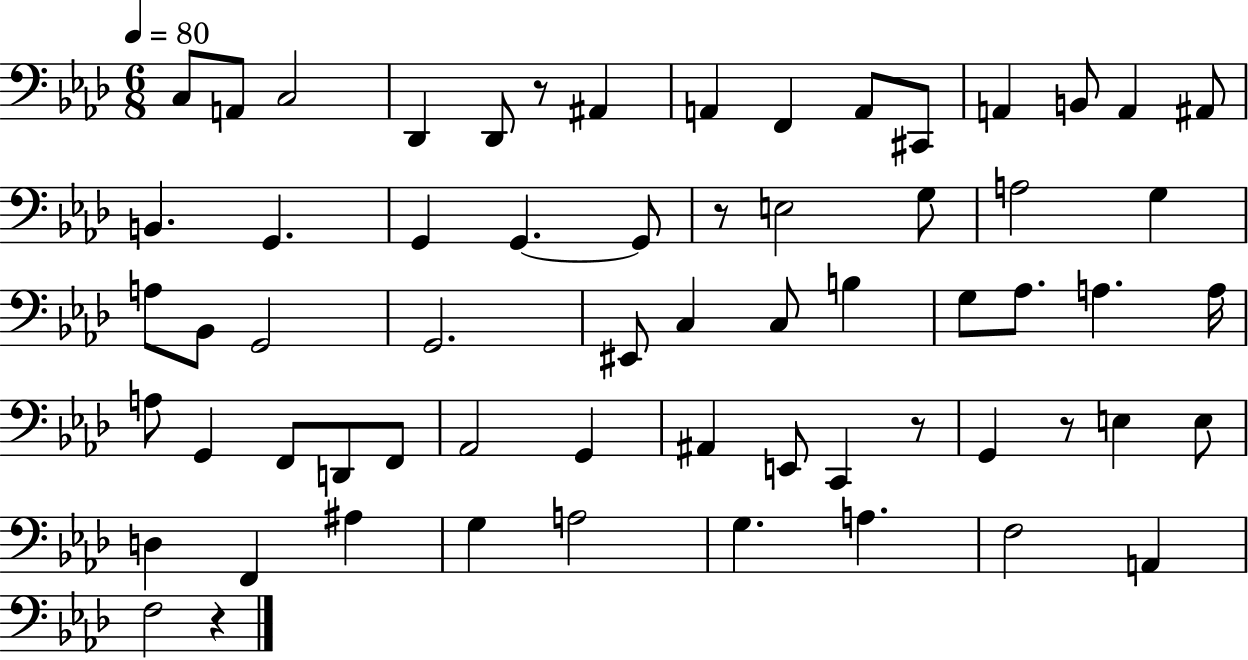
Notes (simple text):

C3/e A2/e C3/h Db2/q Db2/e R/e A#2/q A2/q F2/q A2/e C#2/e A2/q B2/e A2/q A#2/e B2/q. G2/q. G2/q G2/q. G2/e R/e E3/h G3/e A3/h G3/q A3/e Bb2/e G2/h G2/h. E#2/e C3/q C3/e B3/q G3/e Ab3/e. A3/q. A3/s A3/e G2/q F2/e D2/e F2/e Ab2/h G2/q A#2/q E2/e C2/q R/e G2/q R/e E3/q E3/e D3/q F2/q A#3/q G3/q A3/h G3/q. A3/q. F3/h A2/q F3/h R/q